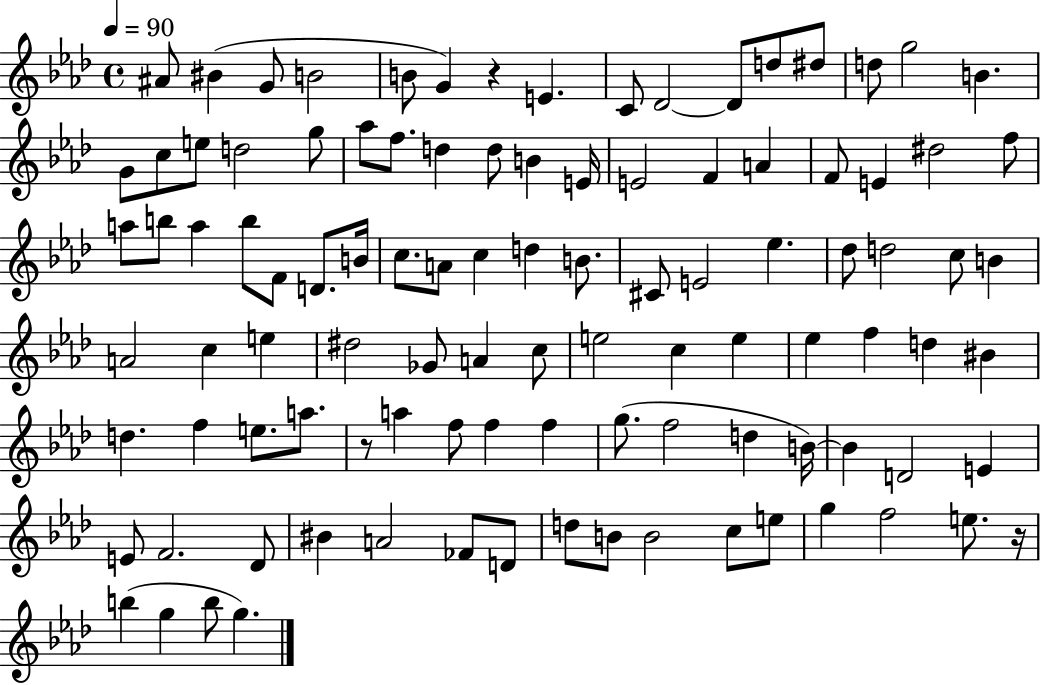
A#4/e B#4/q G4/e B4/h B4/e G4/q R/q E4/q. C4/e Db4/h Db4/e D5/e D#5/e D5/e G5/h B4/q. G4/e C5/e E5/e D5/h G5/e Ab5/e F5/e. D5/q D5/e B4/q E4/s E4/h F4/q A4/q F4/e E4/q D#5/h F5/e A5/e B5/e A5/q B5/e F4/e D4/e. B4/s C5/e. A4/e C5/q D5/q B4/e. C#4/e E4/h Eb5/q. Db5/e D5/h C5/e B4/q A4/h C5/q E5/q D#5/h Gb4/e A4/q C5/e E5/h C5/q E5/q Eb5/q F5/q D5/q B#4/q D5/q. F5/q E5/e. A5/e. R/e A5/q F5/e F5/q F5/q G5/e. F5/h D5/q B4/s B4/q D4/h E4/q E4/e F4/h. Db4/e B#4/q A4/h Fb4/e D4/e D5/e B4/e B4/h C5/e E5/e G5/q F5/h E5/e. R/s B5/q G5/q B5/e G5/q.